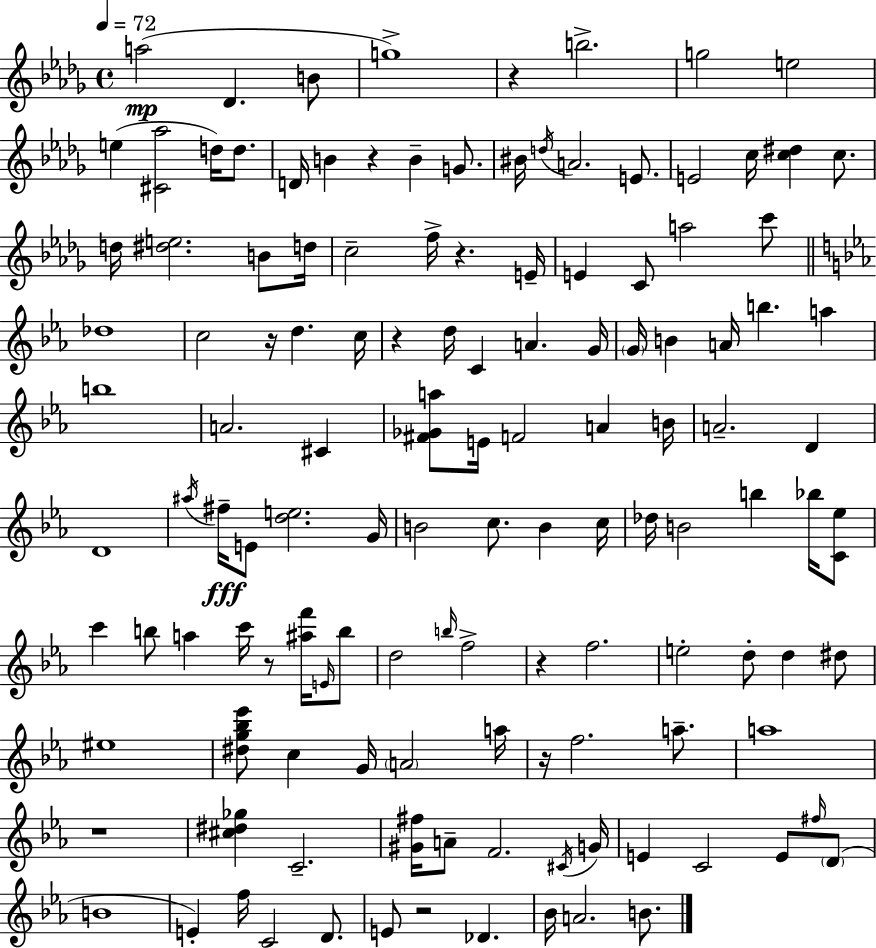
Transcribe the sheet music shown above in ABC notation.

X:1
T:
M:C
L:1/8
Q:1/4=72
K:Bbm
(!mp!=a4 D3 =B | !accent!=g8) | z2 !accent!=b6 | =g4 =e4 |
(=e2 [^Ca]4 =d/2) =d3/2 | =D/2 =B2 z2 !tenuto!=B2 =G3/2 | ^B/2 {/=d/2} =A6 =E3/2 | =E4 c/2 [c^d]2 c3/2 |
=d/2 [^d=e]6 =B =d/2 | !tenuto!c4 !accent!f/2 z3 !tenuto!=E/2 | =E2 C =a4 c' ||
K:Cm
_d8 | c4 z/2 d3 c/2 | z2 d/2 C2 =A3 G/2 | G/2 =B2 =A/2 =b3 =a2 |
=b8 | =A6 ^C2 | [^F_G=a] =E/2 =F4 =A2 =B/2 | !tenuto!=A6 D2 |
D8 | {/^a/2} !fff!!tenuto!^f/2 =E [d=e]6 G/2 | =B4 c3/2 =B2 c/2 | _d/2 =B4 =b2 _b/2 [Ce] |
c'2 =b =a2 c'/2 z [^af']/2 {=E/2} =b | d4 {=b/2} !accent!f4 | z2 f6 | .=e4 .d d2 ^d |
^e8 | [^dgbe'] c2 G/2 =A4 =a/2 | z/2 f6 !tenuto!=a3/2 | =a8 |
z8 | [^c^d_g]2 !tenuto!=C6 | [^G^f]/2 !tenuto!=A =F6 {/^C/2} =G/2 | =E2 C4 =E {^f/2} (D |
=B8 | .=E2) f/2 C4 D3/2 | =E z4 _D3 | B/2 =A6 =B3/2 |]